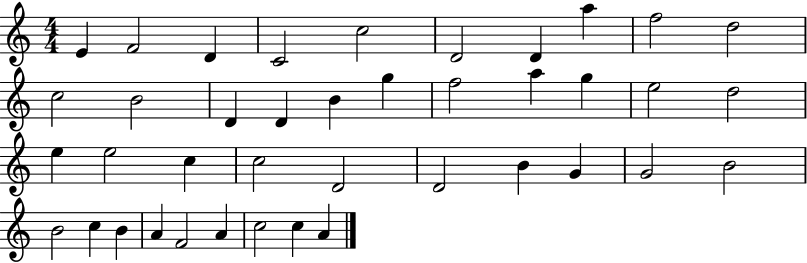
E4/q F4/h D4/q C4/h C5/h D4/h D4/q A5/q F5/h D5/h C5/h B4/h D4/q D4/q B4/q G5/q F5/h A5/q G5/q E5/h D5/h E5/q E5/h C5/q C5/h D4/h D4/h B4/q G4/q G4/h B4/h B4/h C5/q B4/q A4/q F4/h A4/q C5/h C5/q A4/q